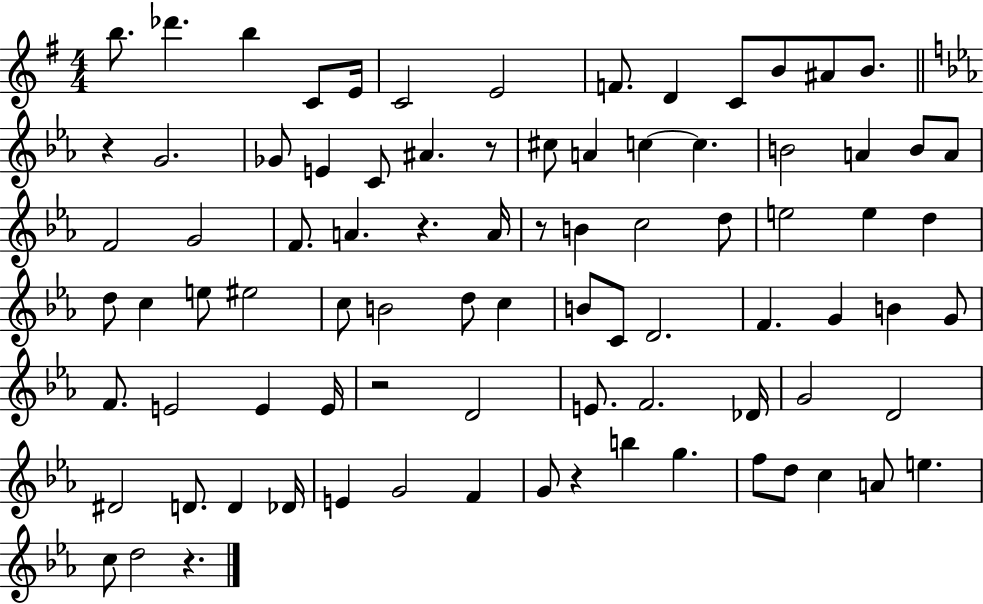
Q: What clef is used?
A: treble